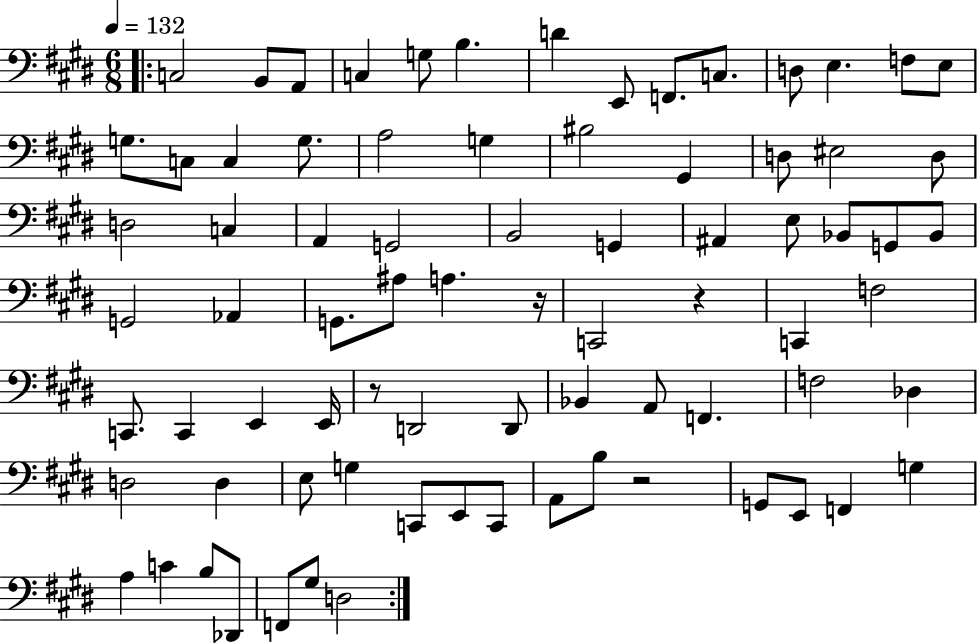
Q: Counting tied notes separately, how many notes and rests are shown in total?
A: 79